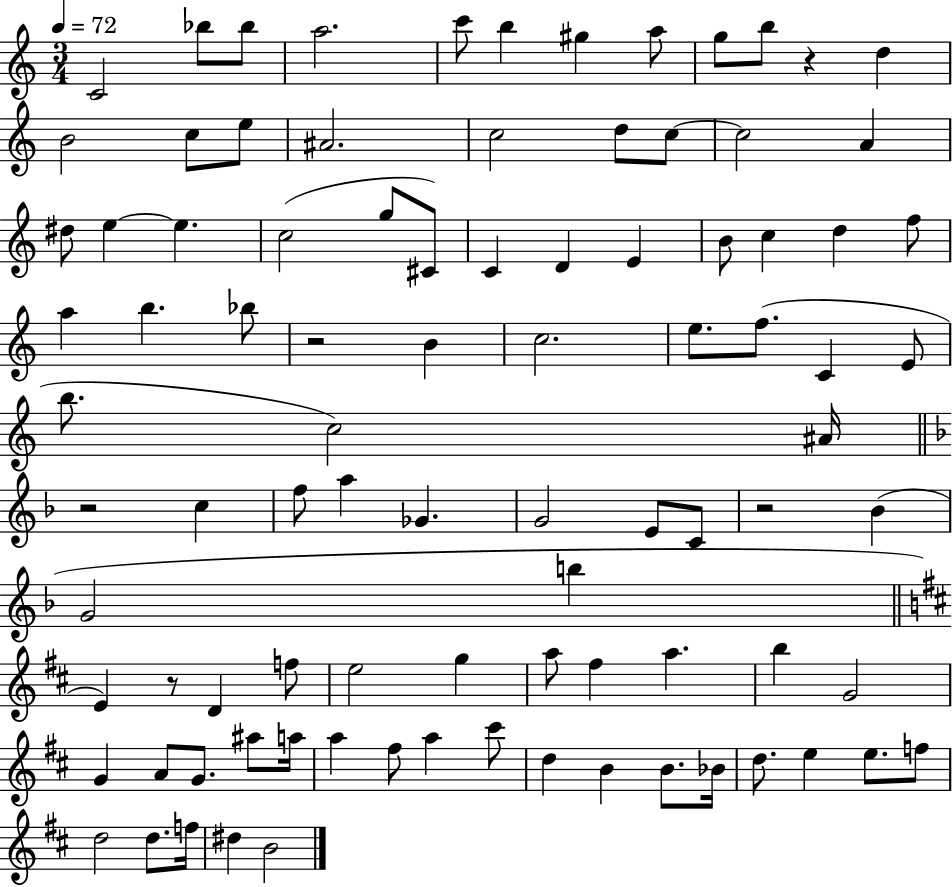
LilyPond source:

{
  \clef treble
  \numericTimeSignature
  \time 3/4
  \key c \major
  \tempo 4 = 72
  c'2 bes''8 bes''8 | a''2. | c'''8 b''4 gis''4 a''8 | g''8 b''8 r4 d''4 | \break b'2 c''8 e''8 | ais'2. | c''2 d''8 c''8~ | c''2 a'4 | \break dis''8 e''4~ e''4. | c''2( g''8 cis'8) | c'4 d'4 e'4 | b'8 c''4 d''4 f''8 | \break a''4 b''4. bes''8 | r2 b'4 | c''2. | e''8. f''8.( c'4 e'8 | \break b''8. c''2) ais'16 | \bar "||" \break \key d \minor r2 c''4 | f''8 a''4 ges'4. | g'2 e'8 c'8 | r2 bes'4( | \break g'2 b''4 | \bar "||" \break \key d \major e'4) r8 d'4 f''8 | e''2 g''4 | a''8 fis''4 a''4. | b''4 g'2 | \break g'4 a'8 g'8. ais''8 a''16 | a''4 fis''8 a''4 cis'''8 | d''4 b'4 b'8. bes'16 | d''8. e''4 e''8. f''8 | \break d''2 d''8. f''16 | dis''4 b'2 | \bar "|."
}